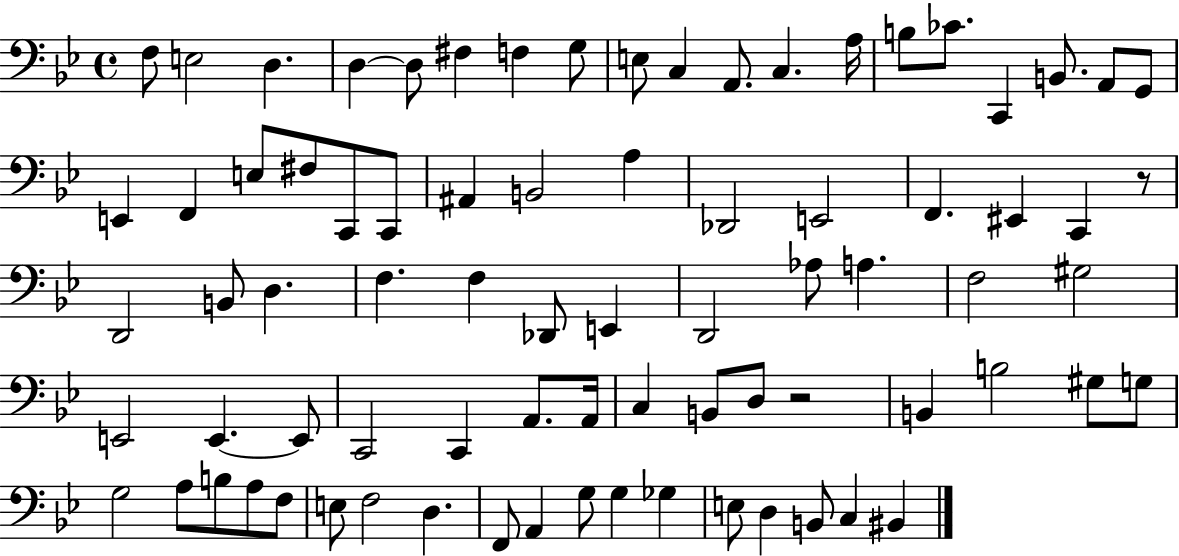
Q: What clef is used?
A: bass